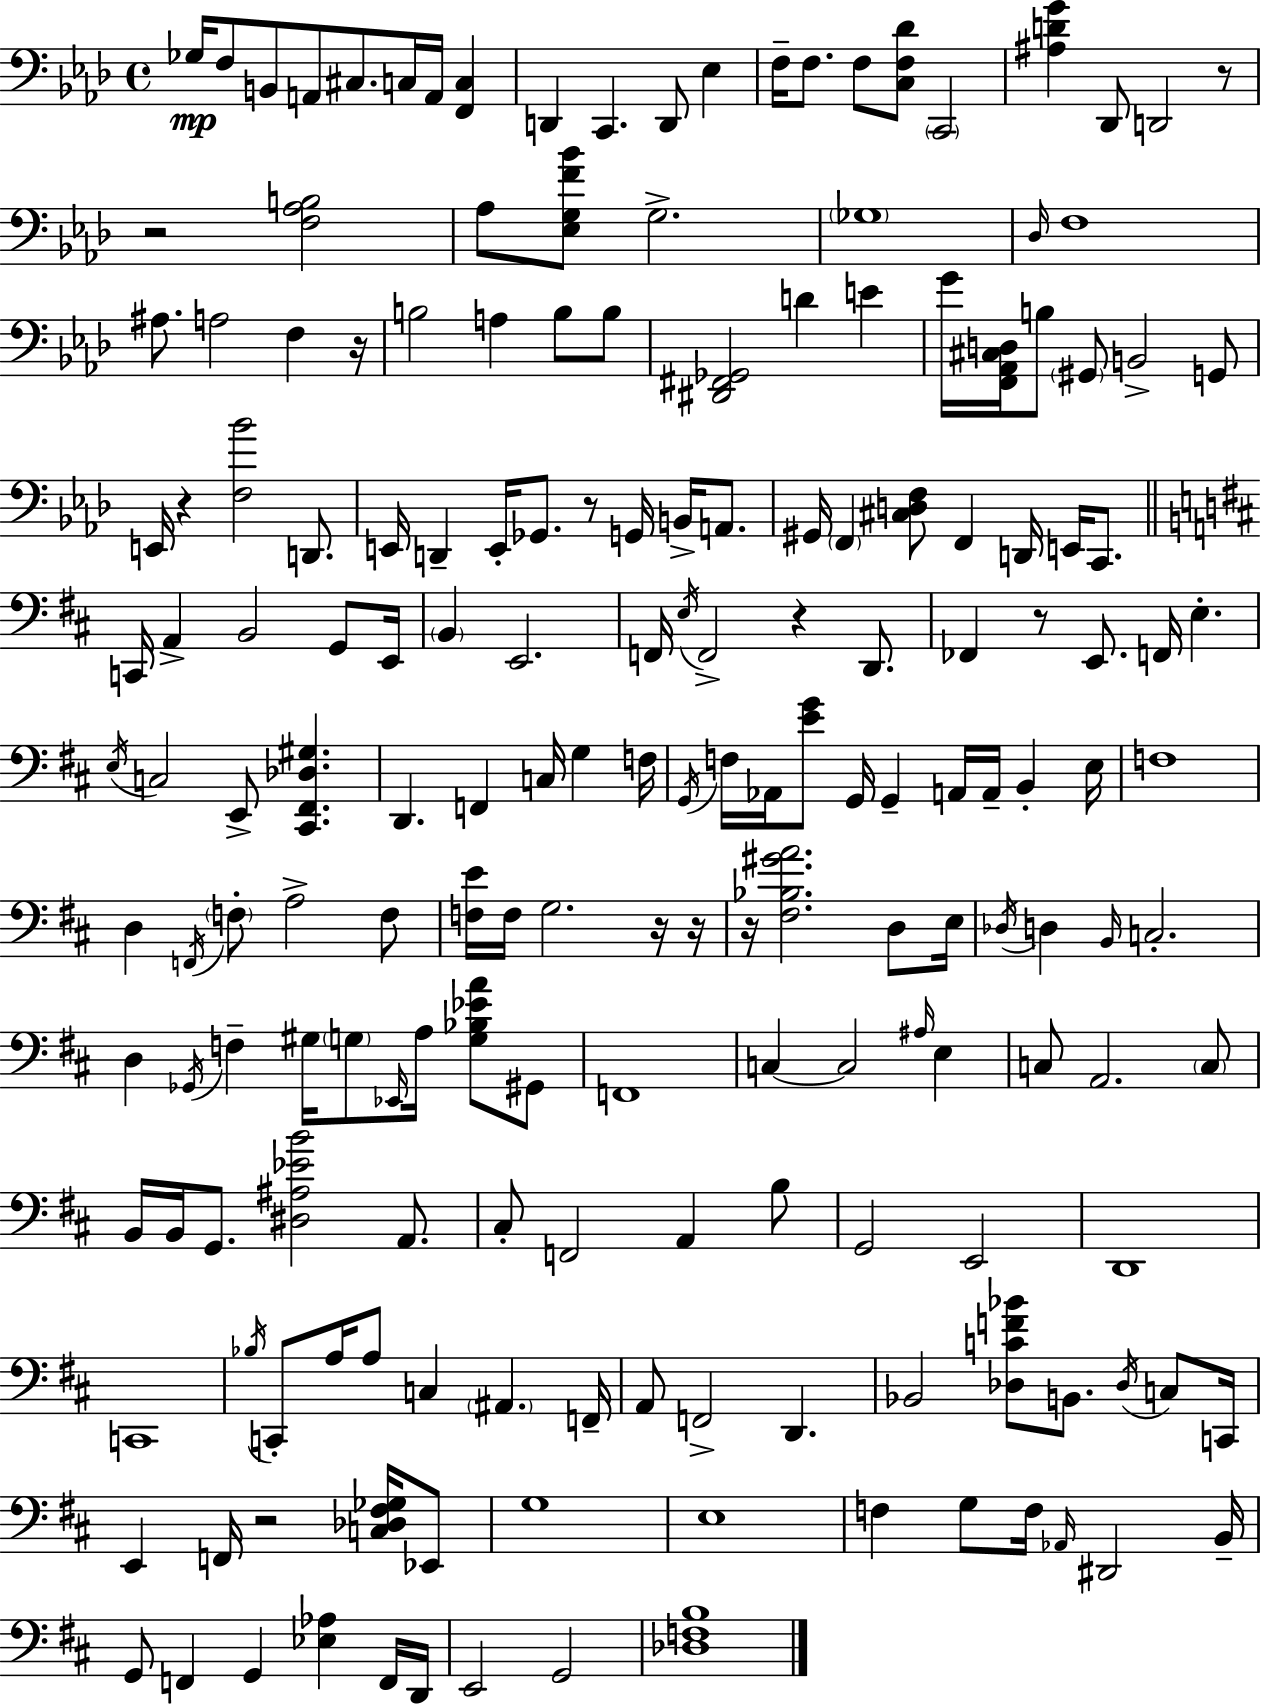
X:1
T:
M:C
L:1/8
K:Fm clef=bass
!mp!_G,/2 F, =B,, =A,, ^C,3/2 =C,/2 =A,,/2 [F,,=C,]2 | =D,,2 C,,3 =D,, E,2 | !tenuto!F,/2 F,3/2 F, [C,F,D] C,,4 | [^A,=DG]2 _D,, =D,,4 z |
z4 [F,A,=B,]4 | A, [E,G,FB] !accent!G,6 | _G,8 | {D,/2} F,8 |
^A,3/2 =A,4 F,2 z/2 | =B,4 =A,2 =B, =B, | [^D,,^F,,_G,,]4 =D2 =E2 | G/2 [F,,A,,^C,=D,]/2 =B, ^G,, !accent!=B,,4 =G,, |
=E,,/2 z2 [F,B]4 =D,,3/2 | =E,,/2 !tenuto!=D,,2 .=E,,/2 _G,,3/2 z =G,,/2 !accent!=B,,/2 =A,,3/2 | ^G,,/2 F,,2 [^C,=D,F,] F,,2 =D,,/2 =E,,/2 =C,,3/2 ||
K:Bm clef=bass
=C,,/2 !accent!A,,2 B,,4 G,, E,,/2 | B,,2 E,,6 | =F,,/2 {/E,/2} !accent!=F,,4 z2 D,,3/2 | _F,,2 z E,,3/2 =F,,/2 .E,3 |
{/E,/2} =C,4 !accent!E,, [^C,,F,,_D,^G,]3 | D,,3 =F,,2 =C,/2 G,2 =F,/2 | {/G,,/2} =F,/2 _A,,/2 [EG] G,,/2 !tenuto!G,,2 =A,,/2 !tenuto!=A,,/2 .B,,2 E,/2 | =F,8 |
D,2 {/=F,,/2} .=F, !accent!A,4 =F, | [=F,E]/2 =F,/2 G,6 z/2 z/2 | z/2 [F,_B,^GA]6 D, E,/2 | {/_D,/2} =D,2 {B,,/2} .=C,6 |
D,2 {/_G,,/2} !tenuto!=F,2 ^G,/2 =G, {_E,,/2} A,/2 [=G,_B,_EA] ^G,, | =F,,8 | =C,2- =C,4 {^A,/2} E,2 | =C, A,,6 =C, |
B,,/2 B,,/2 G,,3/2 [^D,^A,_EB]4 =A,,3/2 | .C, =F,,4 A,,2 B, | G,,4 E,,4 | D,,8 |
=C,,8 | {/_B,/2} .=C,, A,/2 A, =C,2 ^A,,3 !tenuto!=F,,/2 | A,, !accent!=F,,4 D,,3 | _B,,4 [_D,=C=F_B] =B,,3/2 {/_D,/2} =C, =C,,/2 |
E,,2 =F,,/2 z4 [=C,_D,^F,_G,]/2 _E,, | G,8 | E,8 | =F,2 G, =F,/2 {_A,,/2} ^D,,4 !tenuto!B,,/2 |
G,, =F,,2 G,,2 [_E,_A,]2 =F,,/2 D,,/2 | E,,4 G,,4 | [_D,=F,B,]8 |]